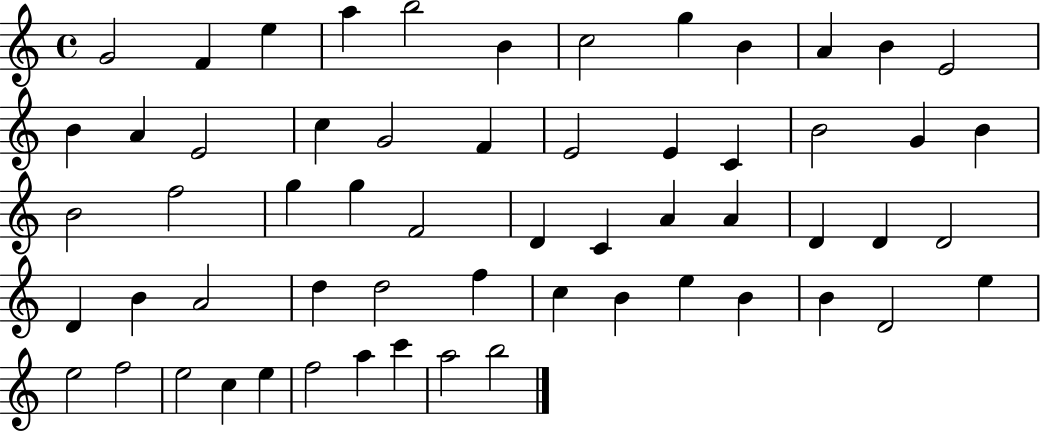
G4/h F4/q E5/q A5/q B5/h B4/q C5/h G5/q B4/q A4/q B4/q E4/h B4/q A4/q E4/h C5/q G4/h F4/q E4/h E4/q C4/q B4/h G4/q B4/q B4/h F5/h G5/q G5/q F4/h D4/q C4/q A4/q A4/q D4/q D4/q D4/h D4/q B4/q A4/h D5/q D5/h F5/q C5/q B4/q E5/q B4/q B4/q D4/h E5/q E5/h F5/h E5/h C5/q E5/q F5/h A5/q C6/q A5/h B5/h